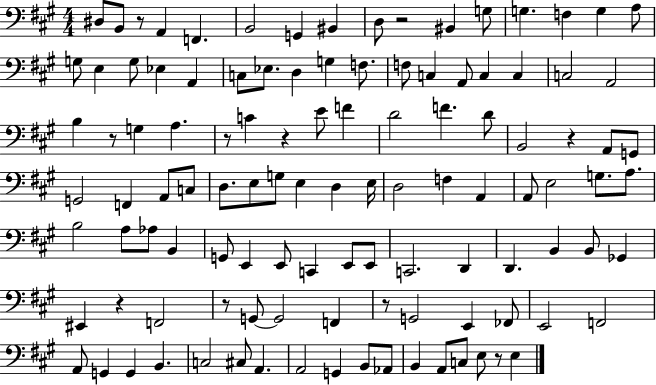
X:1
T:
M:4/4
L:1/8
K:A clef=bass
^D, B,, z A,,2 =F,,3 | B,,4 =G,,2 ^B,,2 | D, z4 ^B,,2 =G, | =G,3 =F,2 =G,2 A, |
=G, E,2 =G, _E,2 A,,2 | =C, _E,3/2 D,2 =G,2 =F,3/2 | =F, =C,2 A,, =C,2 =C,2 | =C,4 A,,4 |
B,2 z =G,2 A,3 | z =C2 z2 E =F2 | D4 =F3 D | B,,4 z2 A,, =G,, |
=G,,4 =F,,2 A,, =C, | D,3/2 E, =G, E,2 D,2 E,/2 | D,4 =F,2 A,,2 | A,, E,4 =G,3/2 A,3/2 |
B,4 A, _A, B,,2 | =G,, E,,2 E,, =C,,2 E,, E,, | =C,,6 D,,2 | D,,3 B,,2 B,, _G,,2 |
^E,,2 z2 =F,,4 | z =G,,- =G,,4 =F,,2 | z =G,,4 E,,2 _F,, | E,,4 =F,,4 |
A,, =G,,2 =G,,2 B,,3 | =C,4 ^C, A,,3 | A,,4 =G,,2 B,, _A,, | B,,2 A,, =C, E, z E,2 |]